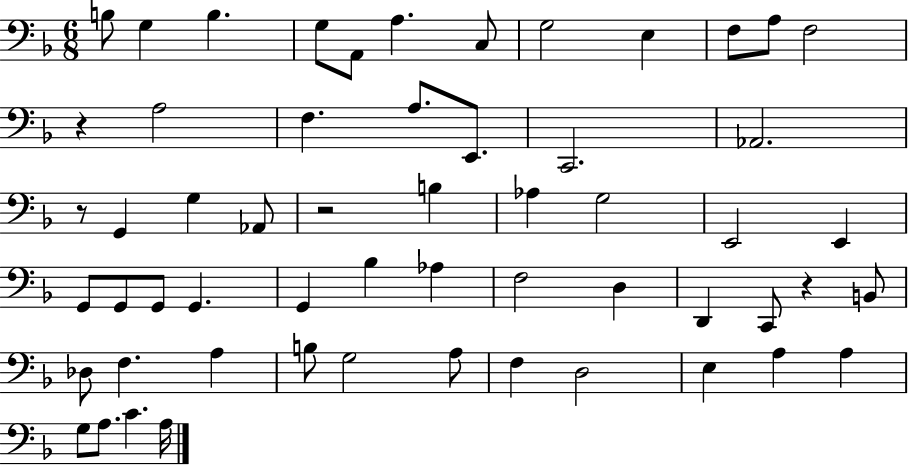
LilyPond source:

{
  \clef bass
  \numericTimeSignature
  \time 6/8
  \key f \major
  b8 g4 b4. | g8 a,8 a4. c8 | g2 e4 | f8 a8 f2 | \break r4 a2 | f4. a8. e,8. | c,2. | aes,2. | \break r8 g,4 g4 aes,8 | r2 b4 | aes4 g2 | e,2 e,4 | \break g,8 g,8 g,8 g,4. | g,4 bes4 aes4 | f2 d4 | d,4 c,8 r4 b,8 | \break des8 f4. a4 | b8 g2 a8 | f4 d2 | e4 a4 a4 | \break g8 a8. c'4. a16 | \bar "|."
}